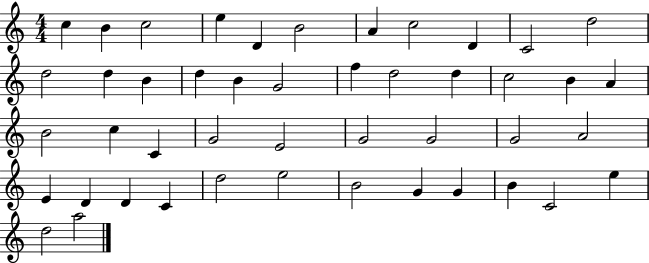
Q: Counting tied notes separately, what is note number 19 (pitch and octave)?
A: D5